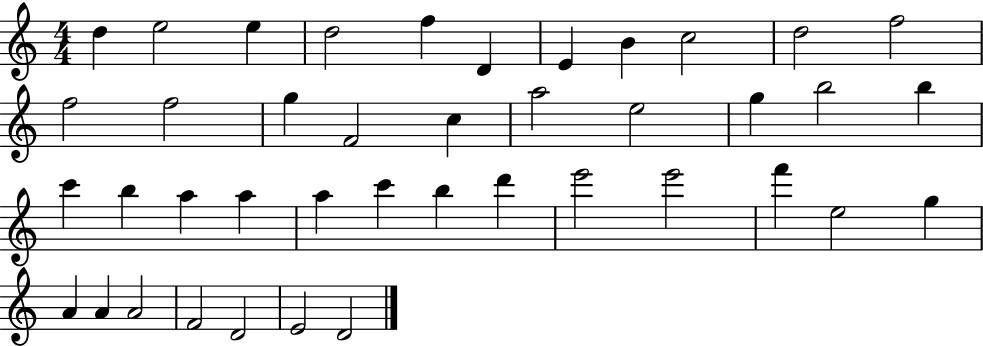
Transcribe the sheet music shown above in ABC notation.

X:1
T:
M:4/4
L:1/8
K:C
d2 e4 e2 | d4 f2 D2 | E2 B2 c4 | d4 f4 |
f4 f4 | g2 F4 c2 | a4 e4 | g2 b4 b2 |
c'2 b2 a2 a2 | a2 c'2 b2 d'2 | e'4 e'4 | f'2 e4 g2 |
A2 A2 A4 | F4 D4 | E4 D4 |]